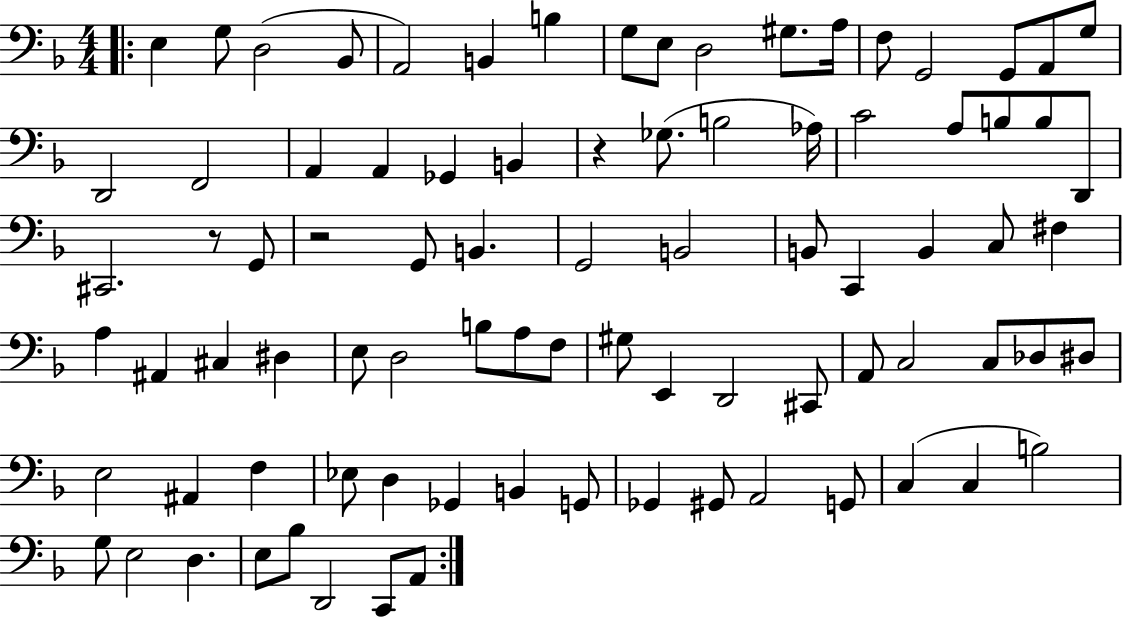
E3/q G3/e D3/h Bb2/e A2/h B2/q B3/q G3/e E3/e D3/h G#3/e. A3/s F3/e G2/h G2/e A2/e G3/e D2/h F2/h A2/q A2/q Gb2/q B2/q R/q Gb3/e. B3/h Ab3/s C4/h A3/e B3/e B3/e D2/e C#2/h. R/e G2/e R/h G2/e B2/q. G2/h B2/h B2/e C2/q B2/q C3/e F#3/q A3/q A#2/q C#3/q D#3/q E3/e D3/h B3/e A3/e F3/e G#3/e E2/q D2/h C#2/e A2/e C3/h C3/e Db3/e D#3/e E3/h A#2/q F3/q Eb3/e D3/q Gb2/q B2/q G2/e Gb2/q G#2/e A2/h G2/e C3/q C3/q B3/h G3/e E3/h D3/q. E3/e Bb3/e D2/h C2/e A2/e